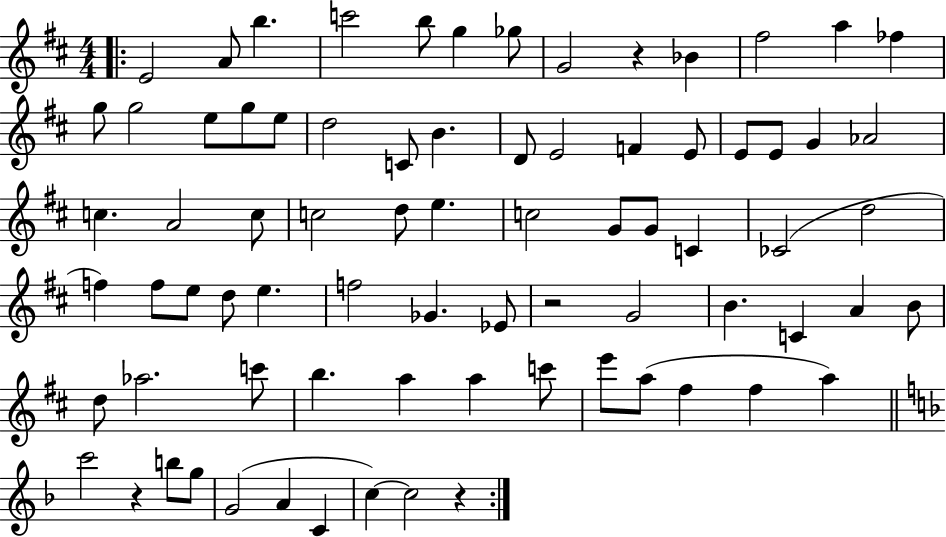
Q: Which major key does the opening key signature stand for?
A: D major